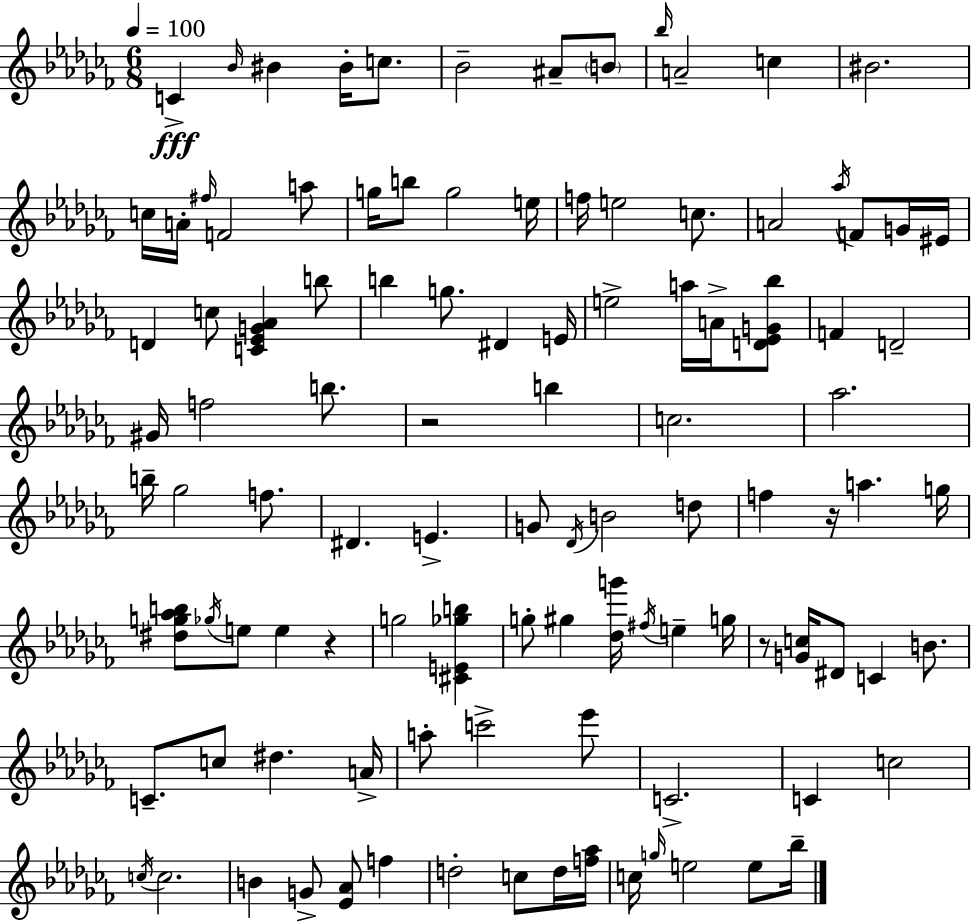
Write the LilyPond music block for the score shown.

{
  \clef treble
  \numericTimeSignature
  \time 6/8
  \key aes \minor
  \tempo 4 = 100
  c'4->\fff \grace { bes'16 } bis'4 bis'16-. c''8. | bes'2-- ais'8-- \parenthesize b'8 | \grace { bes''16 } a'2-- c''4 | bis'2. | \break c''16 a'16-. \grace { fis''16 } f'2 a''8 | g''16 b''8 g''2 e''16 | f''16 e''2 c''8. | a'2 \acciaccatura { aes''16 } f'8 g'16 eis'16 | \break d'4 c''8 <c' ees' g' aes'>4 b''8 | b''4 g''8. dis'4 e'16 | e''2-> a''16 a'16-> <d' ees' g' bes''>8 | f'4 d'2-- | \break gis'16 f''2 b''8. | r2 b''4 | c''2. | aes''2. | \break b''16-- ges''2 f''8. | dis'4. e'4.-> | g'8 \acciaccatura { des'16 } b'2 d''8 | f''4 r16 a''4. g''16 | \break <dis'' g'' aes'' b''>8 \acciaccatura { ges''16 } e''8 e''4 r4 | g''2 <cis' e' ges'' b''>4 | g''8-. gis''4 <des'' g'''>16 \acciaccatura { fis''16 } e''4-- g''16 | r8 <g' c''>16 dis'8 c'4 b'8. | \break c'8.-- c''8 dis''4. a'16-> | a''8-. c'''2-> ees'''8 | c'2.-> | c'4 c''2 | \break \acciaccatura { c''16 } c''2. | b'4 g'8-> <ees' aes'>8 f''4 | d''2-. c''8 d''16 <f'' aes''>16 | c''16 \grace { g''16 } e''2 e''8 bes''16-- | \break \bar "|."
}